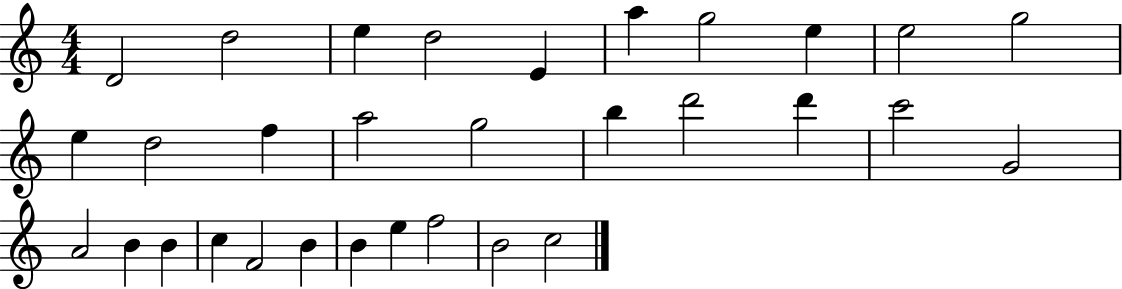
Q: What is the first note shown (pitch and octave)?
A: D4